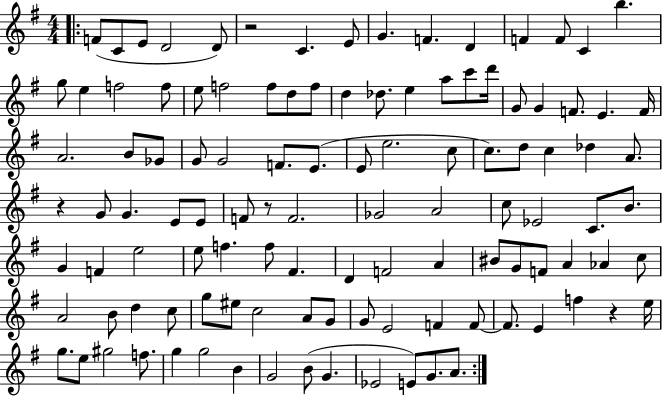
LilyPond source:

{
  \clef treble
  \numericTimeSignature
  \time 4/4
  \key g \major
  \repeat volta 2 { \bar ".|:" f'8( c'8 e'8 d'2 d'8) | r2 c'4. e'8 | g'4. f'4. d'4 | f'4 f'8 c'4 b''4. | \break g''8 e''4 f''2 f''8 | e''8 f''2 f''8 d''8 f''8 | d''4 des''8. e''4 a''8 c'''8 d'''16 | g'8 g'4 f'8. e'4. f'16 | \break a'2. b'8 ges'8 | g'8 g'2 f'8. e'8.( | e'8 e''2. c''8 | c''8.) d''8 c''4 des''4 a'8. | \break r4 g'8 g'4. e'8 e'8 | f'8 r8 f'2. | ges'2 a'2 | c''8 ees'2 c'8. b'8. | \break g'4 f'4 e''2 | e''8 f''4. f''8 fis'4. | d'4 f'2 a'4 | bis'8 g'8 f'8 a'4 aes'4 c''8 | \break a'2 b'8 d''4 c''8 | g''8 eis''8 c''2 a'8 g'8 | g'8 e'2 f'4 f'8~ | f'8. e'4 f''4 r4 e''16 | \break g''8. e''8 gis''2 f''8. | g''4 g''2 b'4 | g'2 b'8( g'4. | ees'2 e'8) g'8. a'8. | \break }
}